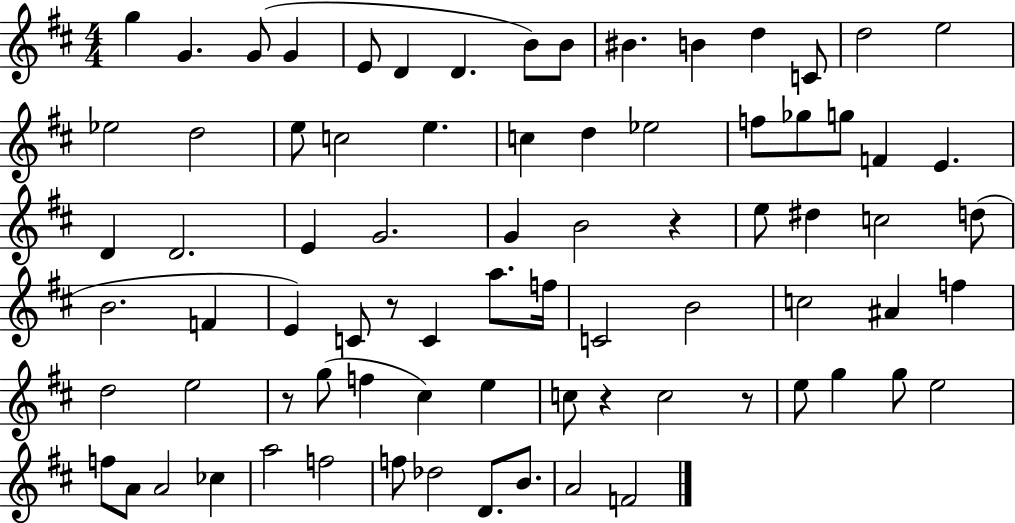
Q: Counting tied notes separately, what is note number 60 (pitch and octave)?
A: G5